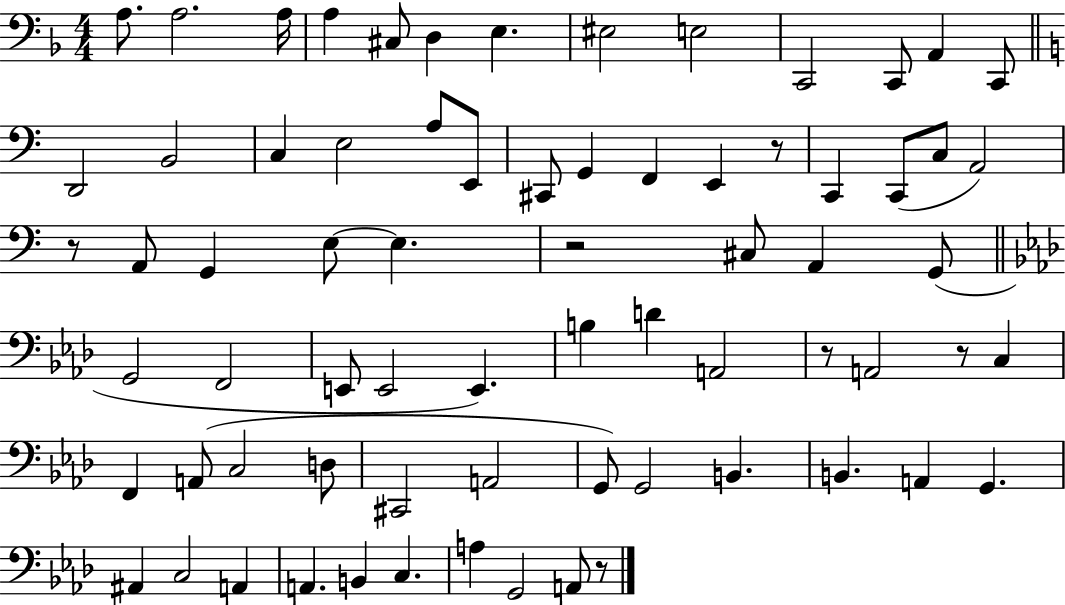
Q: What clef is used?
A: bass